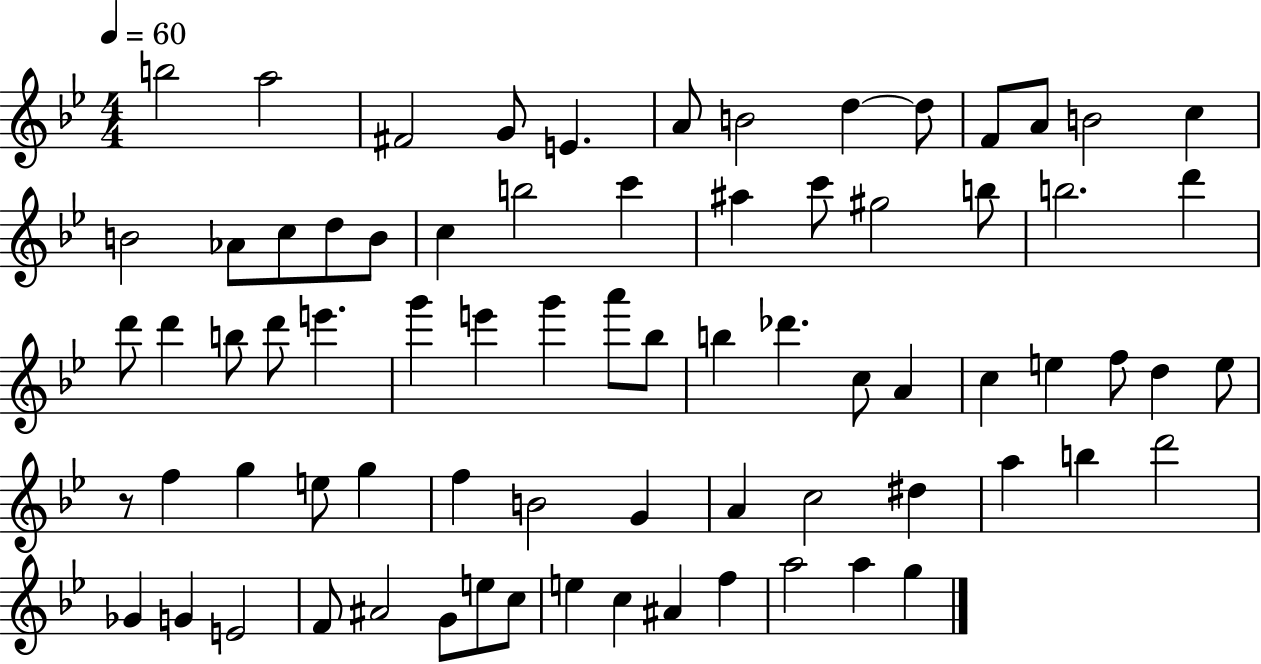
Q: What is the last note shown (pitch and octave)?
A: G5